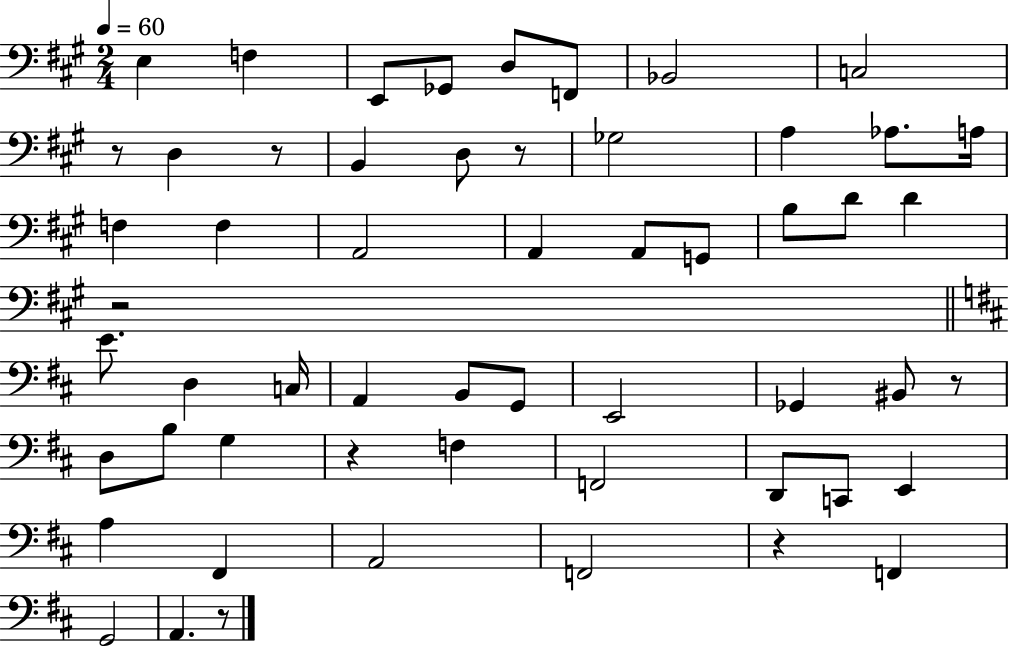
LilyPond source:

{
  \clef bass
  \numericTimeSignature
  \time 2/4
  \key a \major
  \tempo 4 = 60
  e4 f4 | e,8 ges,8 d8 f,8 | bes,2 | c2 | \break r8 d4 r8 | b,4 d8 r8 | ges2 | a4 aes8. a16 | \break f4 f4 | a,2 | a,4 a,8 g,8 | b8 d'8 d'4 | \break r2 | \bar "||" \break \key d \major e'8. d4 c16 | a,4 b,8 g,8 | e,2 | ges,4 bis,8 r8 | \break d8 b8 g4 | r4 f4 | f,2 | d,8 c,8 e,4 | \break a4 fis,4 | a,2 | f,2 | r4 f,4 | \break g,2 | a,4. r8 | \bar "|."
}